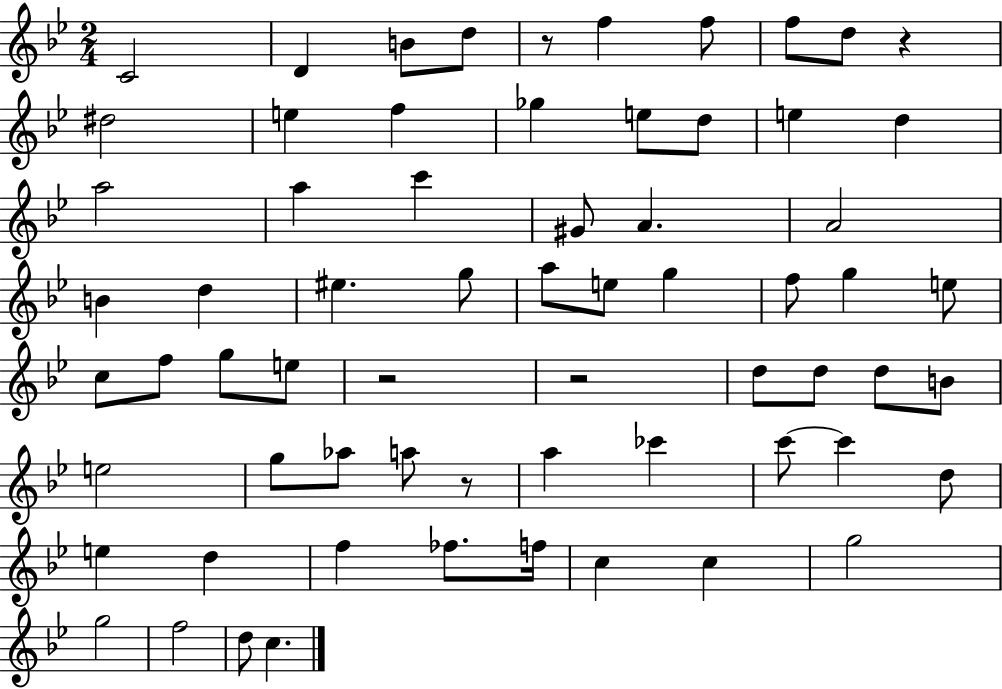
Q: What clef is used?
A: treble